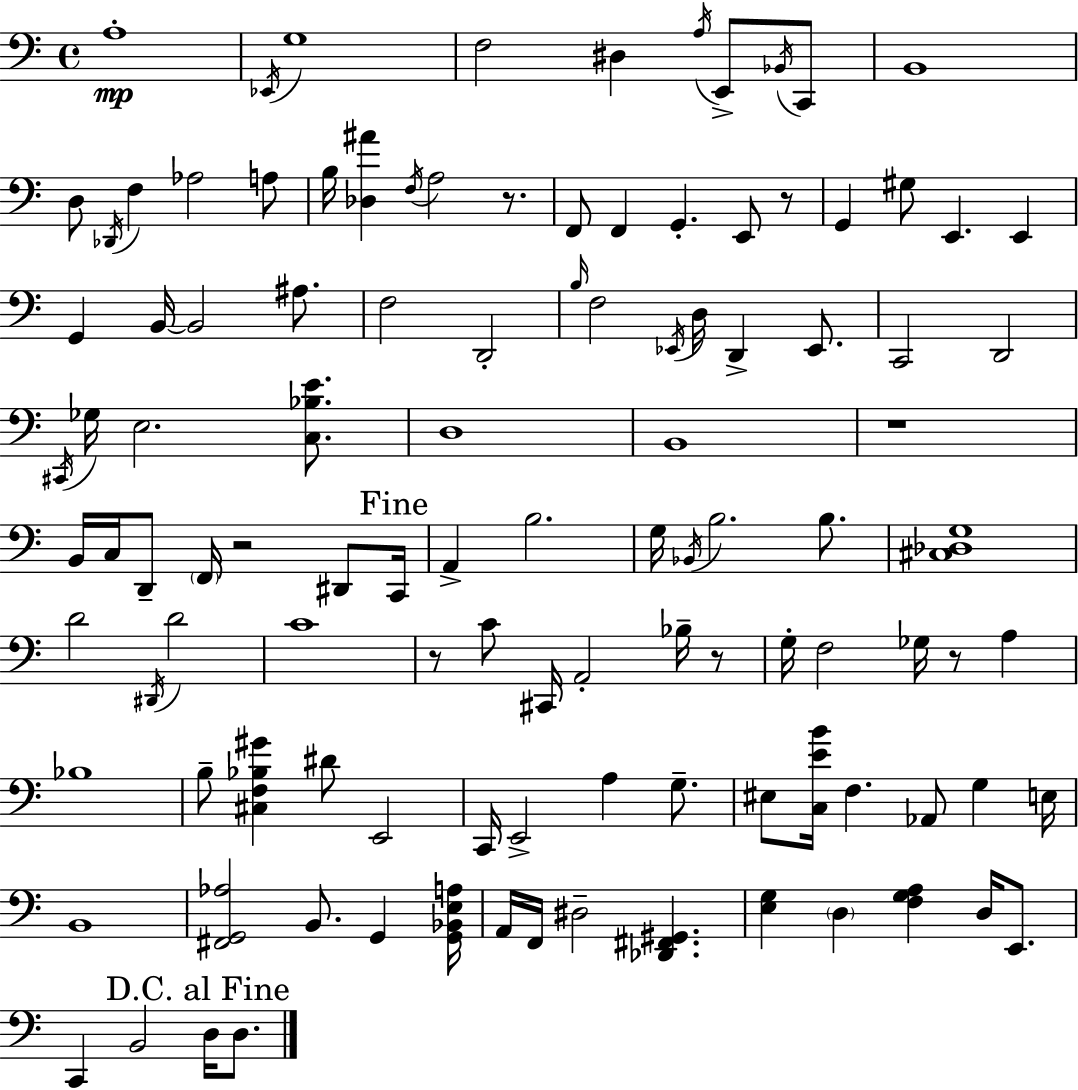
A3/w {Eb2/s} G3/w F3/h D#3/q {A3/s} E2/e {Bb2/s} C2/e B2/w D3/e {Db2/s} F3/q Ab3/h A3/e B3/s [Db3,A#4]/q {F3/s} A3/h R/e. F2/e F2/q G2/q. E2/e R/e G2/q G#3/e E2/q. E2/q G2/q B2/s B2/h A#3/e. F3/h D2/h {B3/s} F3/h {Eb2/s} D3/s D2/q Eb2/e. C2/h D2/h {C#2/s} Gb3/s E3/h. [C3,Bb3,E4]/e. D3/w B2/w R/w B2/s C3/s D2/e F2/s R/h D#2/e C2/s A2/q B3/h. G3/s {Bb2/s} B3/h. B3/e. [C#3,Db3,G3]/w D4/h {D#2/s} D4/h C4/w R/e C4/e C#2/s A2/h Bb3/s R/e G3/s F3/h Gb3/s R/e A3/q Bb3/w B3/e [C#3,F3,Bb3,G#4]/q D#4/e E2/h C2/s E2/h A3/q G3/e. E#3/e [C3,E4,B4]/s F3/q. Ab2/e G3/q E3/s B2/w [F#2,G2,Ab3]/h B2/e. G2/q [G2,Bb2,E3,A3]/s A2/s F2/s D#3/h [Db2,F#2,G#2]/q. [E3,G3]/q D3/q [F3,G3,A3]/q D3/s E2/e. C2/q B2/h D3/s D3/e.